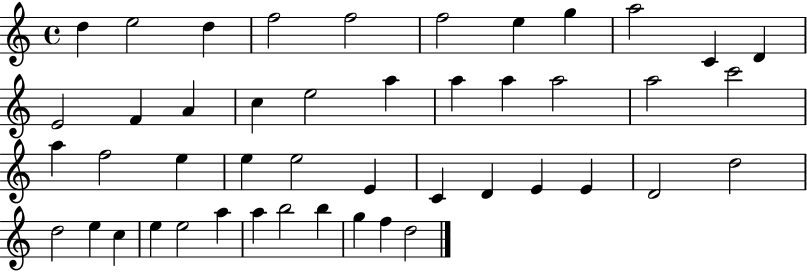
{
  \clef treble
  \time 4/4
  \defaultTimeSignature
  \key c \major
  d''4 e''2 d''4 | f''2 f''2 | f''2 e''4 g''4 | a''2 c'4 d'4 | \break e'2 f'4 a'4 | c''4 e''2 a''4 | a''4 a''4 a''2 | a''2 c'''2 | \break a''4 f''2 e''4 | e''4 e''2 e'4 | c'4 d'4 e'4 e'4 | d'2 d''2 | \break d''2 e''4 c''4 | e''4 e''2 a''4 | a''4 b''2 b''4 | g''4 f''4 d''2 | \break \bar "|."
}